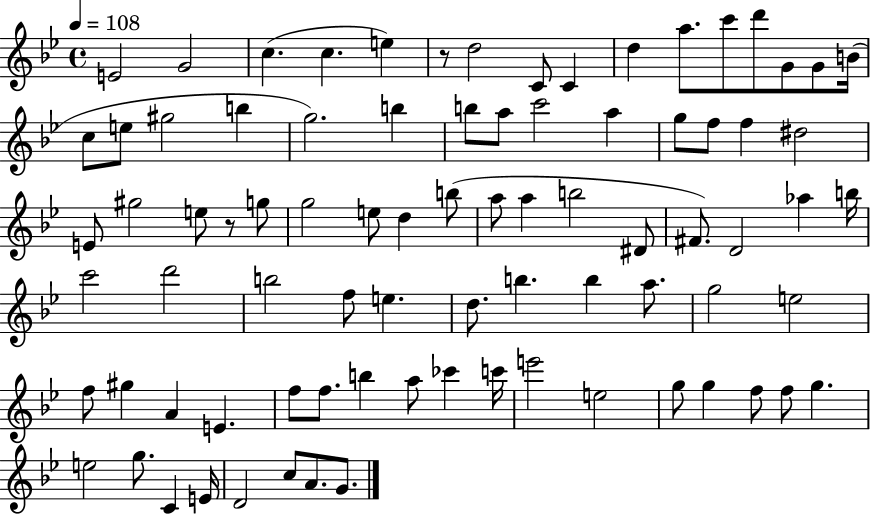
{
  \clef treble
  \time 4/4
  \defaultTimeSignature
  \key bes \major
  \tempo 4 = 108
  e'2 g'2 | c''4.( c''4. e''4) | r8 d''2 c'8 c'4 | d''4 a''8. c'''8 d'''8 g'8 g'8 b'16( | \break c''8 e''8 gis''2 b''4 | g''2.) b''4 | b''8 a''8 c'''2 a''4 | g''8 f''8 f''4 dis''2 | \break e'8 gis''2 e''8 r8 g''8 | g''2 e''8 d''4 b''8( | a''8 a''4 b''2 dis'8 | fis'8.) d'2 aes''4 b''16 | \break c'''2 d'''2 | b''2 f''8 e''4. | d''8. b''4. b''4 a''8. | g''2 e''2 | \break f''8 gis''4 a'4 e'4. | f''8 f''8. b''4 a''8 ces'''4 c'''16 | e'''2 e''2 | g''8 g''4 f''8 f''8 g''4. | \break e''2 g''8. c'4 e'16 | d'2 c''8 a'8. g'8. | \bar "|."
}